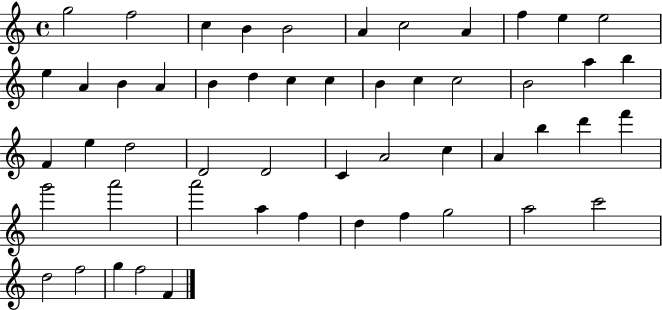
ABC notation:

X:1
T:
M:C
L:1/8
K:C
g4 f4 | c2 B2 B4 | A2 c4 A2 | f2 e2 e4 |
e2 A2 B2 A2 | B2 d2 c2 c2 | B2 c2 c4 | B4 a2 b2 |
F2 e2 d4 | D4 D4 | C2 A4 c2 | A2 b2 d'2 f'2 |
g'4 a'4 | a'4 a2 f2 | d2 f2 g4 | a4 c'4 |
d4 f4 | g2 f4 F2 |]